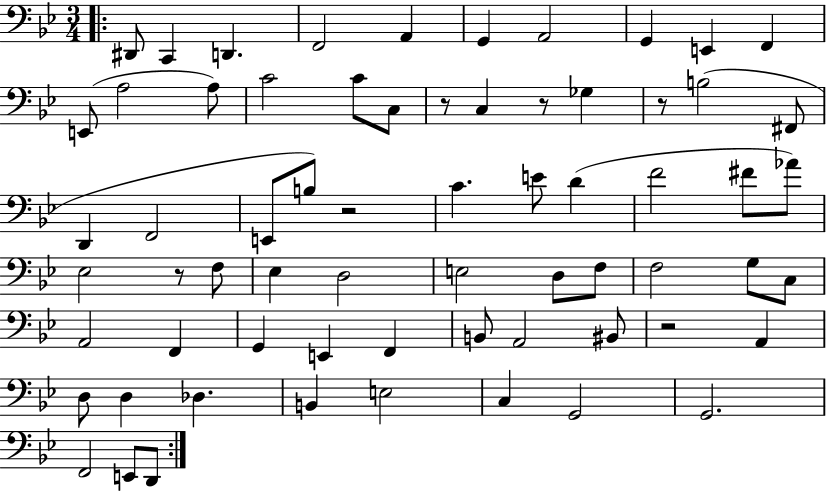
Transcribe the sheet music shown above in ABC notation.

X:1
T:
M:3/4
L:1/8
K:Bb clef=bass
|: ^D,, C,,2 =D,,3 | F,,4 A,,2 | G,,2 A,,4 | G,,2 =E,,2 F,,2 |
(=E,, A,4 A,) | C4 C C, | z C,2 z _G,2 | z (=B,4 ^F,, |
D,,2 F,,4 | =E,, =B,) z4 | C3 =E (D2 | F4 ^F _A) |
E,4 z F, | E,2 D,4 | =E,4 D, F, | F,4 G, C, |
A,,4 F,,2 | G,,2 =E,,2 F,,2 | =B,, A,,4 ^B,, | z4 A,,2 |
D, D,2 _D,3 | =B,,2 =E,4 | C,2 G,,4 | G,,6 |
F,,4 =E,, D,, :|